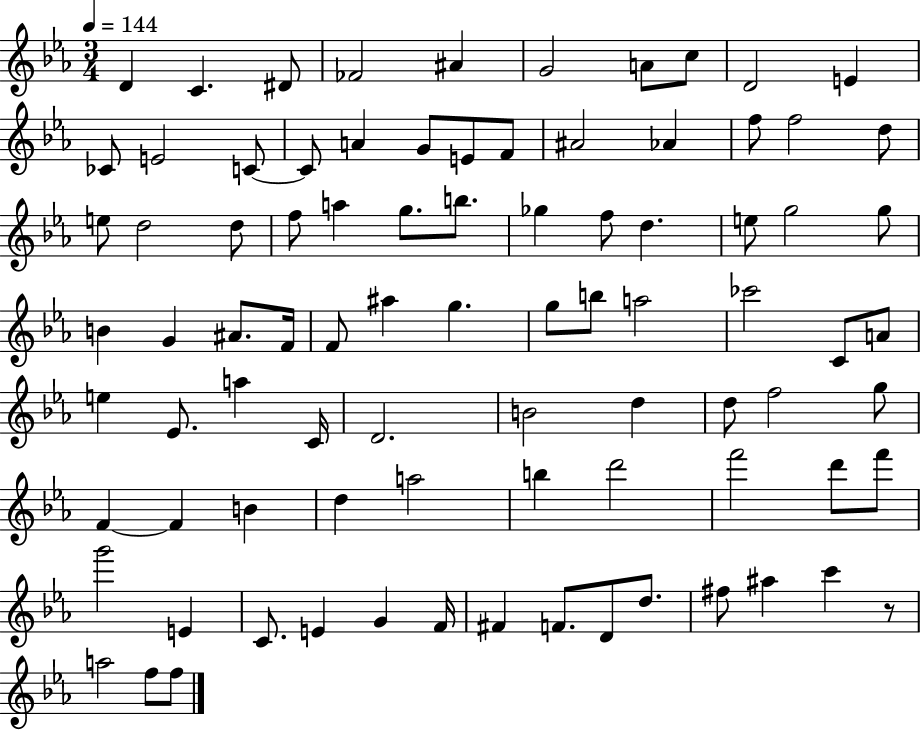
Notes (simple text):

D4/q C4/q. D#4/e Fb4/h A#4/q G4/h A4/e C5/e D4/h E4/q Cb4/e E4/h C4/e C4/e A4/q G4/e E4/e F4/e A#4/h Ab4/q F5/e F5/h D5/e E5/e D5/h D5/e F5/e A5/q G5/e. B5/e. Gb5/q F5/e D5/q. E5/e G5/h G5/e B4/q G4/q A#4/e. F4/s F4/e A#5/q G5/q. G5/e B5/e A5/h Cb6/h C4/e A4/e E5/q Eb4/e. A5/q C4/s D4/h. B4/h D5/q D5/e F5/h G5/e F4/q F4/q B4/q D5/q A5/h B5/q D6/h F6/h D6/e F6/e G6/h E4/q C4/e. E4/q G4/q F4/s F#4/q F4/e. D4/e D5/e. F#5/e A#5/q C6/q R/e A5/h F5/e F5/e